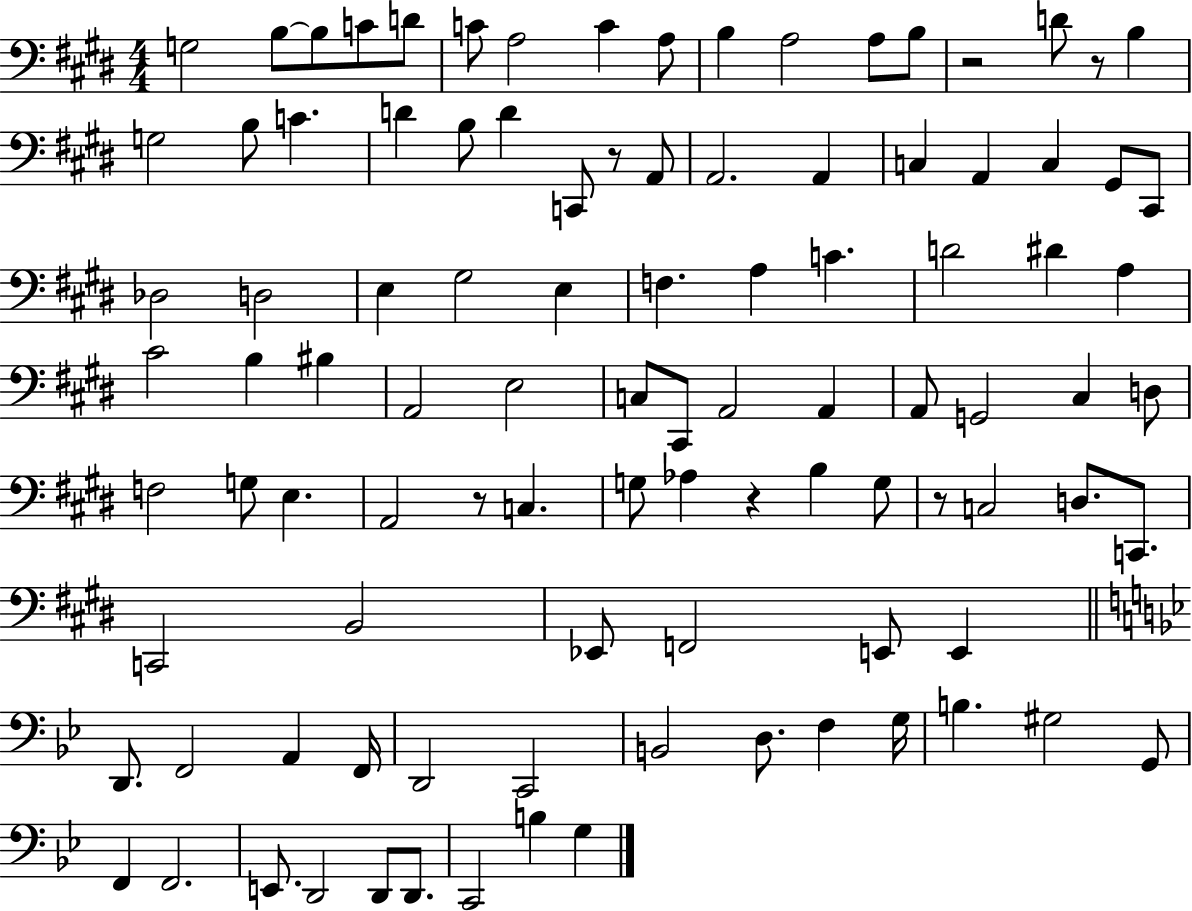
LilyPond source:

{
  \clef bass
  \numericTimeSignature
  \time 4/4
  \key e \major
  g2 b8~ b8 c'8 d'8 | c'8 a2 c'4 a8 | b4 a2 a8 b8 | r2 d'8 r8 b4 | \break g2 b8 c'4. | d'4 b8 d'4 c,8 r8 a,8 | a,2. a,4 | c4 a,4 c4 gis,8 cis,8 | \break des2 d2 | e4 gis2 e4 | f4. a4 c'4. | d'2 dis'4 a4 | \break cis'2 b4 bis4 | a,2 e2 | c8 cis,8 a,2 a,4 | a,8 g,2 cis4 d8 | \break f2 g8 e4. | a,2 r8 c4. | g8 aes4 r4 b4 g8 | r8 c2 d8. c,8. | \break c,2 b,2 | ees,8 f,2 e,8 e,4 | \bar "||" \break \key bes \major d,8. f,2 a,4 f,16 | d,2 c,2 | b,2 d8. f4 g16 | b4. gis2 g,8 | \break f,4 f,2. | e,8. d,2 d,8 d,8. | c,2 b4 g4 | \bar "|."
}